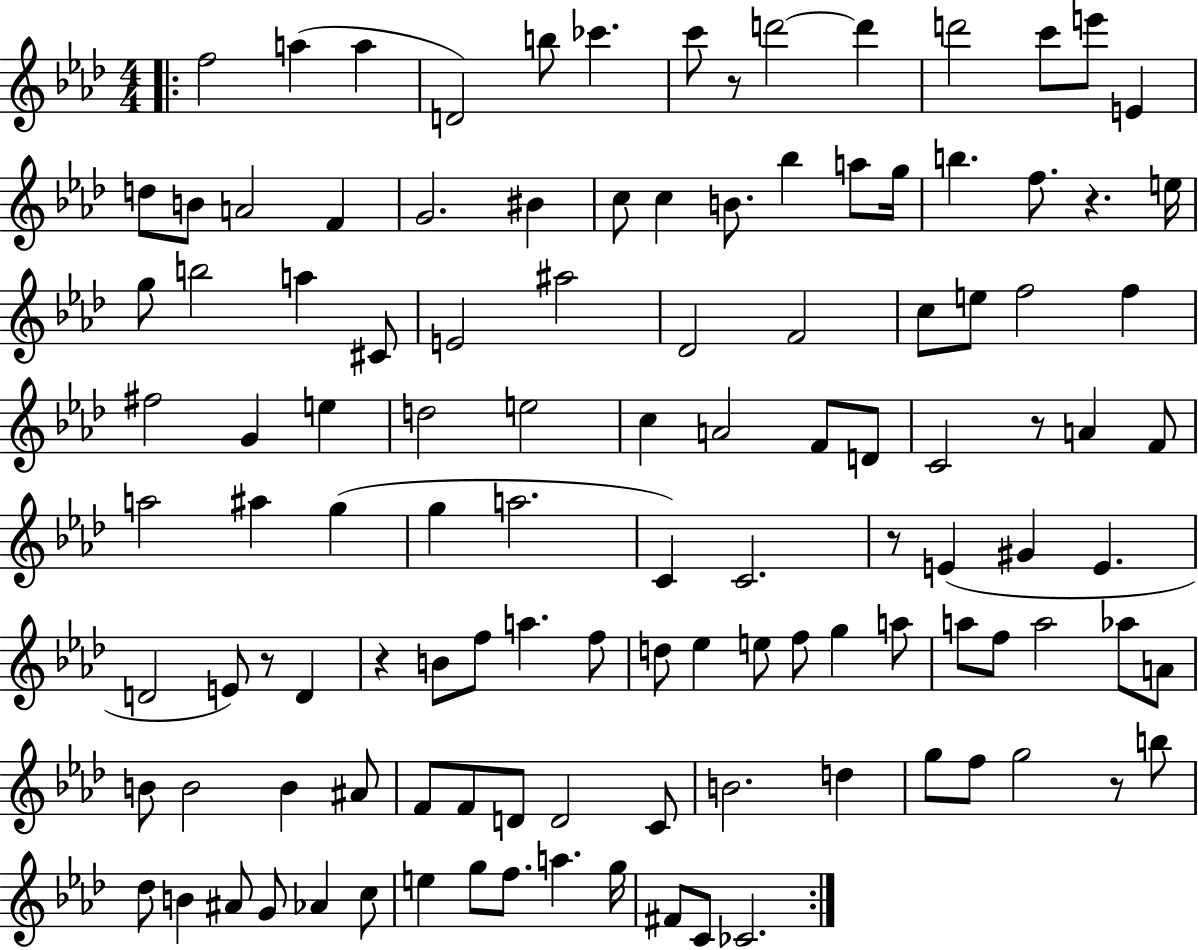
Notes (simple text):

F5/h A5/q A5/q D4/h B5/e Cb6/q. C6/e R/e D6/h D6/q D6/h C6/e E6/e E4/q D5/e B4/e A4/h F4/q G4/h. B#4/q C5/e C5/q B4/e. Bb5/q A5/e G5/s B5/q. F5/e. R/q. E5/s G5/e B5/h A5/q C#4/e E4/h A#5/h Db4/h F4/h C5/e E5/e F5/h F5/q F#5/h G4/q E5/q D5/h E5/h C5/q A4/h F4/e D4/e C4/h R/e A4/q F4/e A5/h A#5/q G5/q G5/q A5/h. C4/q C4/h. R/e E4/q G#4/q E4/q. D4/h E4/e R/e D4/q R/q B4/e F5/e A5/q. F5/e D5/e Eb5/q E5/e F5/e G5/q A5/e A5/e F5/e A5/h Ab5/e A4/e B4/e B4/h B4/q A#4/e F4/e F4/e D4/e D4/h C4/e B4/h. D5/q G5/e F5/e G5/h R/e B5/e Db5/e B4/q A#4/e G4/e Ab4/q C5/e E5/q G5/e F5/e. A5/q. G5/s F#4/e C4/e Cb4/h.